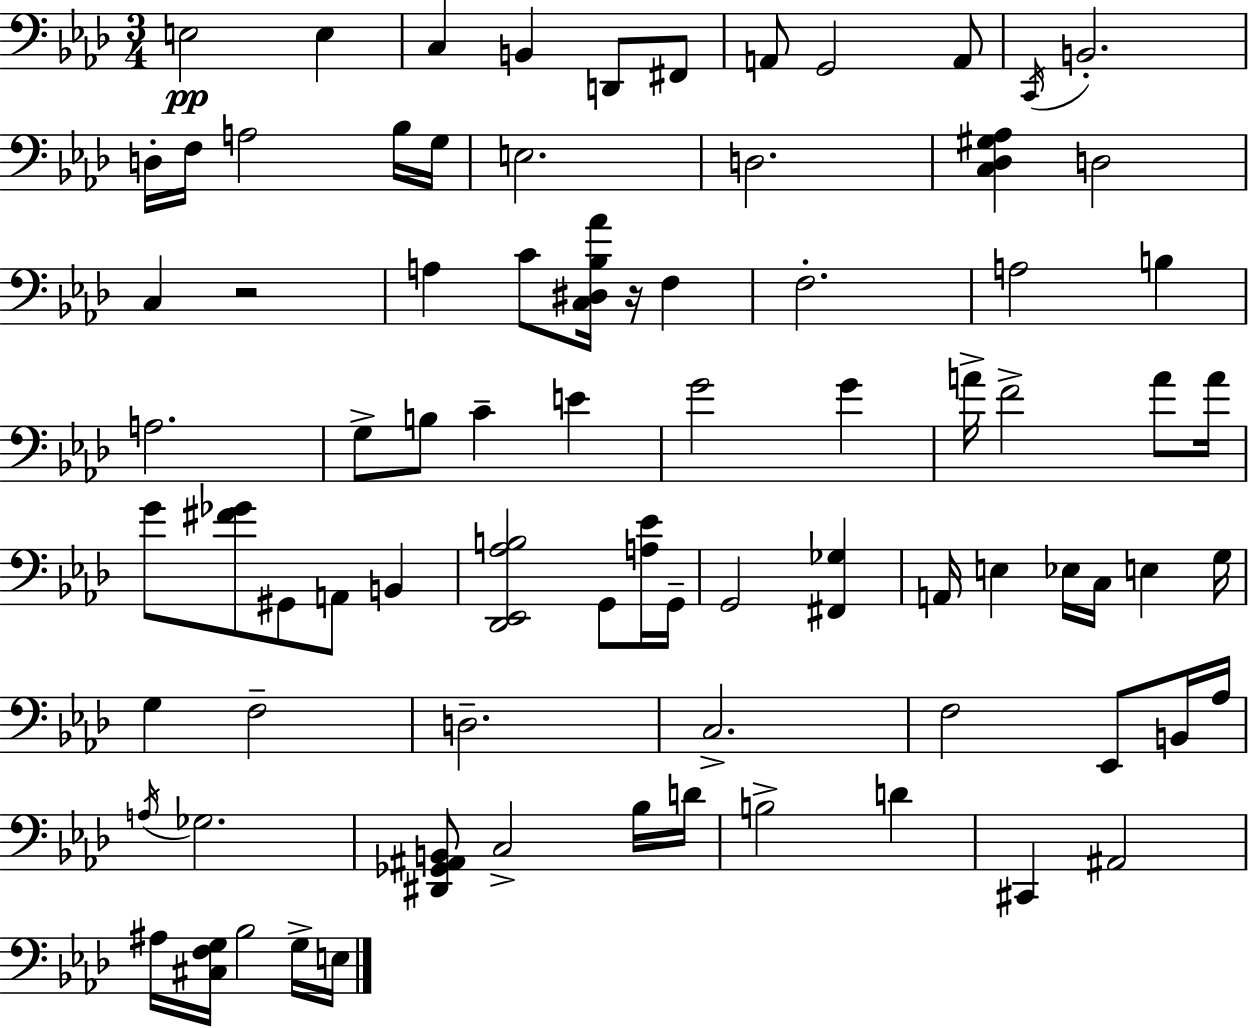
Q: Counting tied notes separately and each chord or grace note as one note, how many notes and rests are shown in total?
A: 81